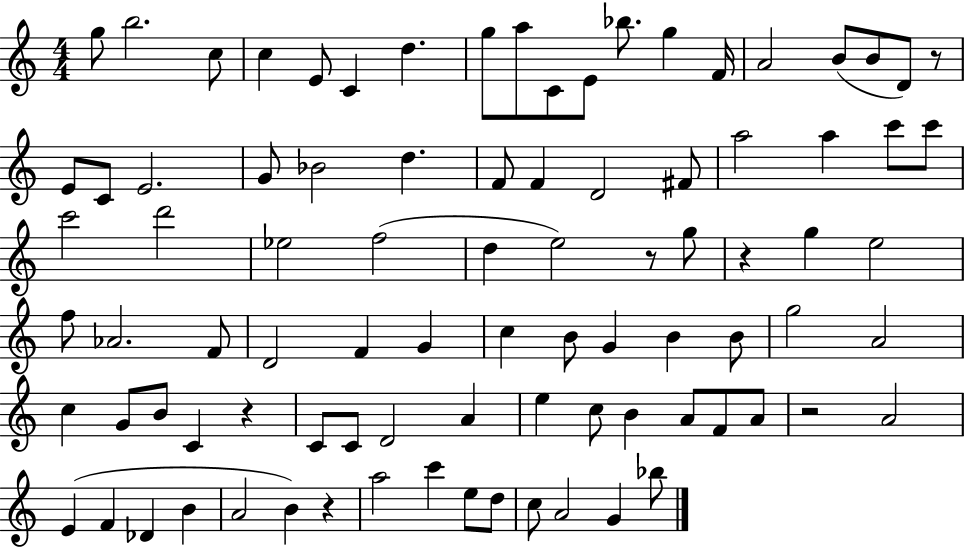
{
  \clef treble
  \numericTimeSignature
  \time 4/4
  \key c \major
  g''8 b''2. c''8 | c''4 e'8 c'4 d''4. | g''8 a''8 c'8 e'8 bes''8. g''4 f'16 | a'2 b'8( b'8 d'8) r8 | \break e'8 c'8 e'2. | g'8 bes'2 d''4. | f'8 f'4 d'2 fis'8 | a''2 a''4 c'''8 c'''8 | \break c'''2 d'''2 | ees''2 f''2( | d''4 e''2) r8 g''8 | r4 g''4 e''2 | \break f''8 aes'2. f'8 | d'2 f'4 g'4 | c''4 b'8 g'4 b'4 b'8 | g''2 a'2 | \break c''4 g'8 b'8 c'4 r4 | c'8 c'8 d'2 a'4 | e''4 c''8 b'4 a'8 f'8 a'8 | r2 a'2 | \break e'4( f'4 des'4 b'4 | a'2 b'4) r4 | a''2 c'''4 e''8 d''8 | c''8 a'2 g'4 bes''8 | \break \bar "|."
}